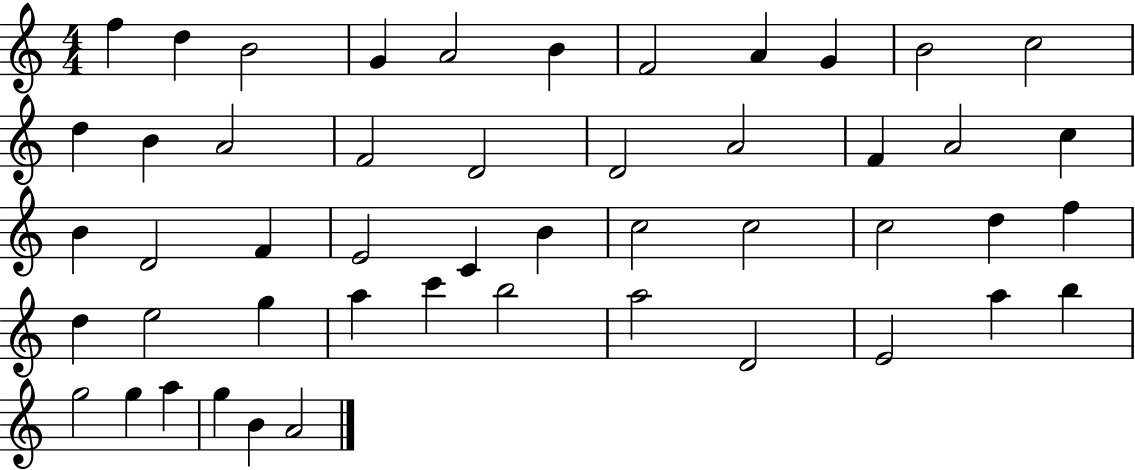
X:1
T:
M:4/4
L:1/8
K:C
f2 d2 B4 | G2 A4 B2 | F4 A2 G2 | B4 c4 |
d2 B2 A4 | F4 D4 | D4 A4 | F2 A4 c2 |
B2 D4 F2 | E4 C2 B2 | c4 c4 | c4 d2 f2 |
d2 e4 g2 | a2 c'2 b4 | a4 D4 | E4 a2 b2 |
g4 g2 a2 | g2 B2 A4 |]